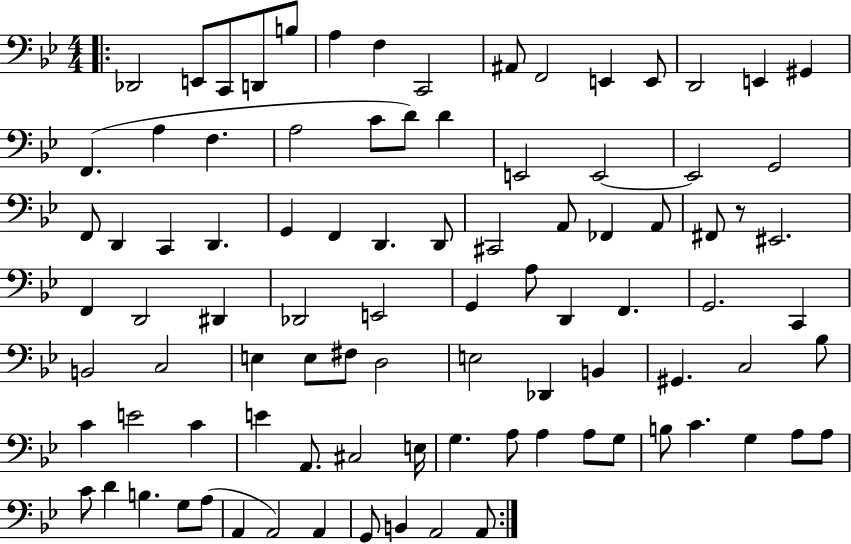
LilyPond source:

{
  \clef bass
  \numericTimeSignature
  \time 4/4
  \key bes \major
  \repeat volta 2 { \bar ".|:" des,2 e,8 c,8 d,8 b8 | a4 f4 c,2 | ais,8 f,2 e,4 e,8 | d,2 e,4 gis,4 | \break f,4.( a4 f4. | a2 c'8 d'8) d'4 | e,2 e,2~ | e,2 g,2 | \break f,8 d,4 c,4 d,4. | g,4 f,4 d,4. d,8 | cis,2 a,8 fes,4 a,8 | fis,8 r8 eis,2. | \break f,4 d,2 dis,4 | des,2 e,2 | g,4 a8 d,4 f,4. | g,2. c,4 | \break b,2 c2 | e4 e8 fis8 d2 | e2 des,4 b,4 | gis,4. c2 bes8 | \break c'4 e'2 c'4 | e'4 a,8. cis2 e16 | g4. a8 a4 a8 g8 | b8 c'4. g4 a8 a8 | \break c'8 d'4 b4. g8 a8( | a,4 a,2) a,4 | g,8 b,4 a,2 a,8 | }
}